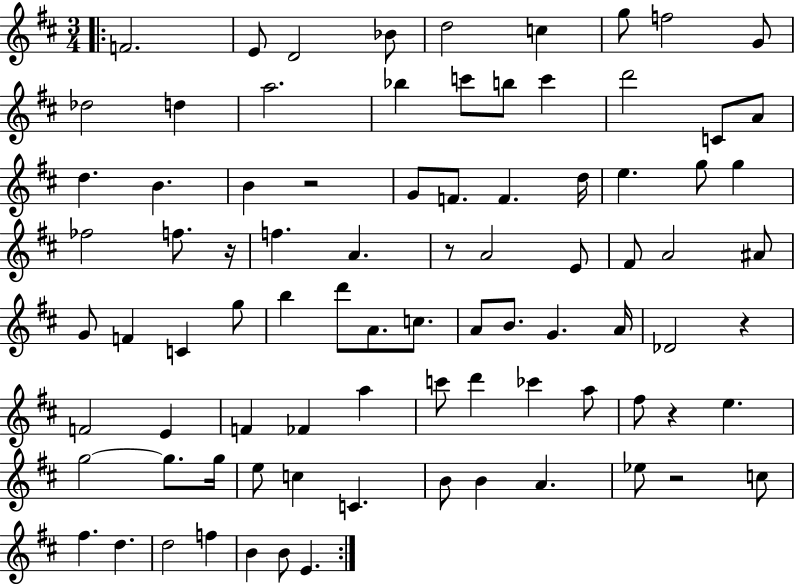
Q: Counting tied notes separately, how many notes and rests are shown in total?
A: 86